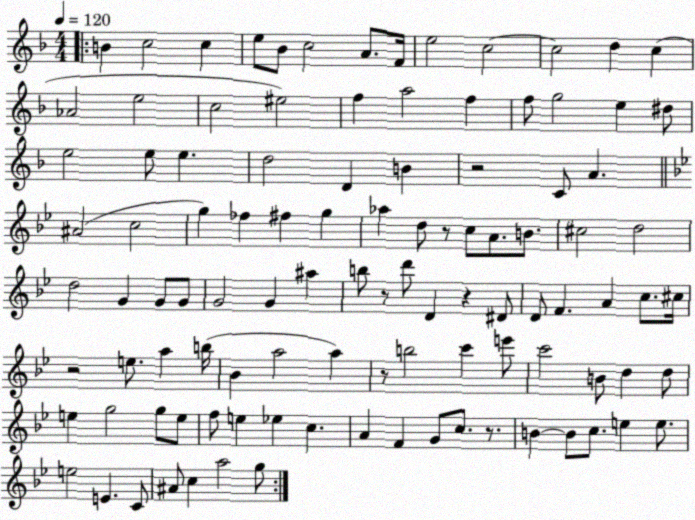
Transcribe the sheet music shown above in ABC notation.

X:1
T:
M:4/4
L:1/8
Q:1/4=120
K:F
|: =B2 c4 c2 | e B c4 A3/2 F/2 | e4 c4- | c4 d2 (c2 |
_A4 e4 | c4 ^e4) | f2 a4 f2 | f g4 e2 ^d |
e4 e e3 | d4 D2 =B2 | z4 C A3 ||
K:Gm
(^A4 c4 | g2) _f2 ^f2 g2 | _a2 d z c =A3/2 =B3/2 | ^c4 d4 |
d4 G2 G G | G4 G2 ^a2 | =b z d' D2 z2 ^D | D F3 A2 c3/2 ^c/2 |
z4 =e3/2 a2 (=b/2 | B2 a4 a2) | z =b4 c'2 =e' | c'4 =B d2 d |
=e2 g4 g =e | f =e2 _e2 c3 | A2 F2 G c3/2 z3/2 | =B2- =B c3/2 =e2 =e3/2 |
=e4 =E3 C | ^A c2 =a4 g :|